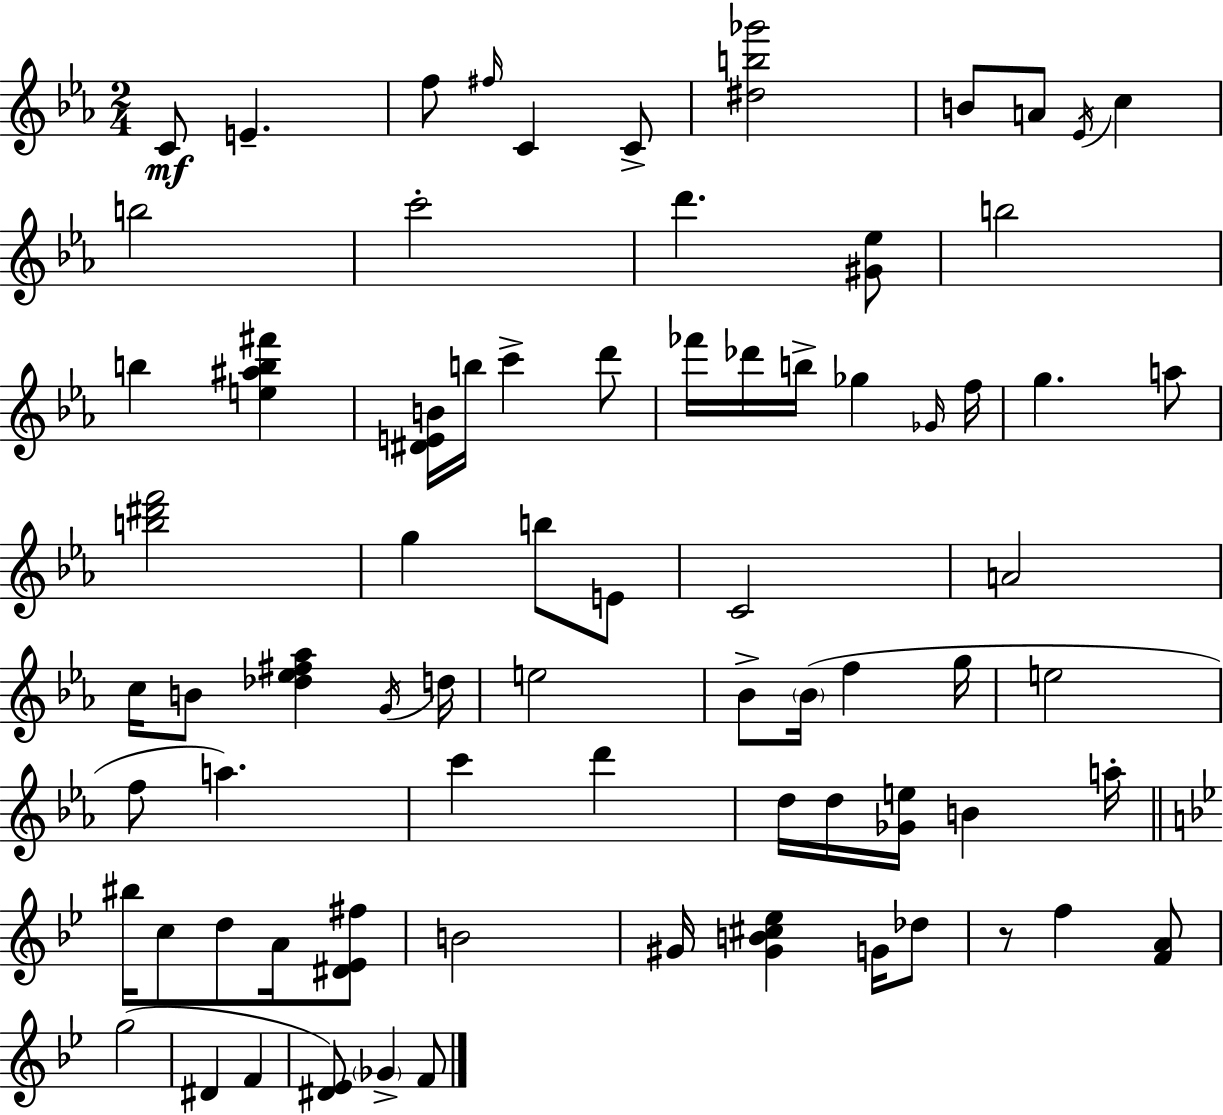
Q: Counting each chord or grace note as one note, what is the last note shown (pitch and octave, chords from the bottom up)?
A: F4